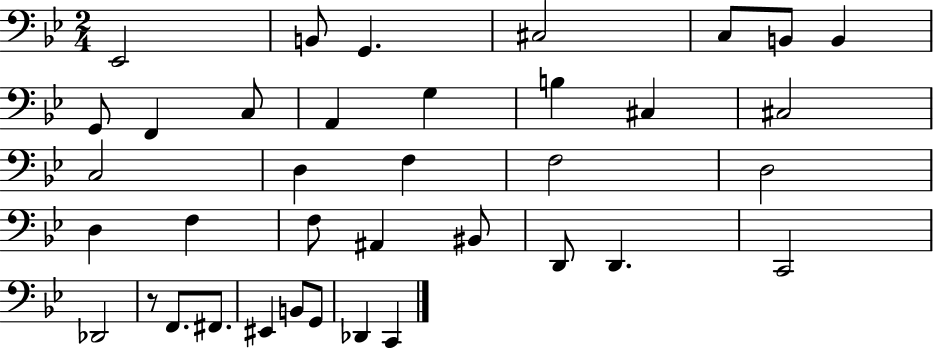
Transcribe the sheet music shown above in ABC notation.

X:1
T:
M:2/4
L:1/8
K:Bb clef=bass
E,,4 | =B,, G,,3 | ^C,4 | C, =B,, =B,,2 |
G,, F,,2 C, | A,,2 G,2 | =B,2 ^C,2 | ^C,4 |
C,4 | D,2 F,2 | F,4 | D,4 |
D,2 F,2 | F, ^A,,2 ^B,, | D,, D,,3 | C,,4 |
_D,,4 | z F,,3/2 ^F,,3/2 | ^E,,2 =B,, G,, | _D,,2 C,,2 |]